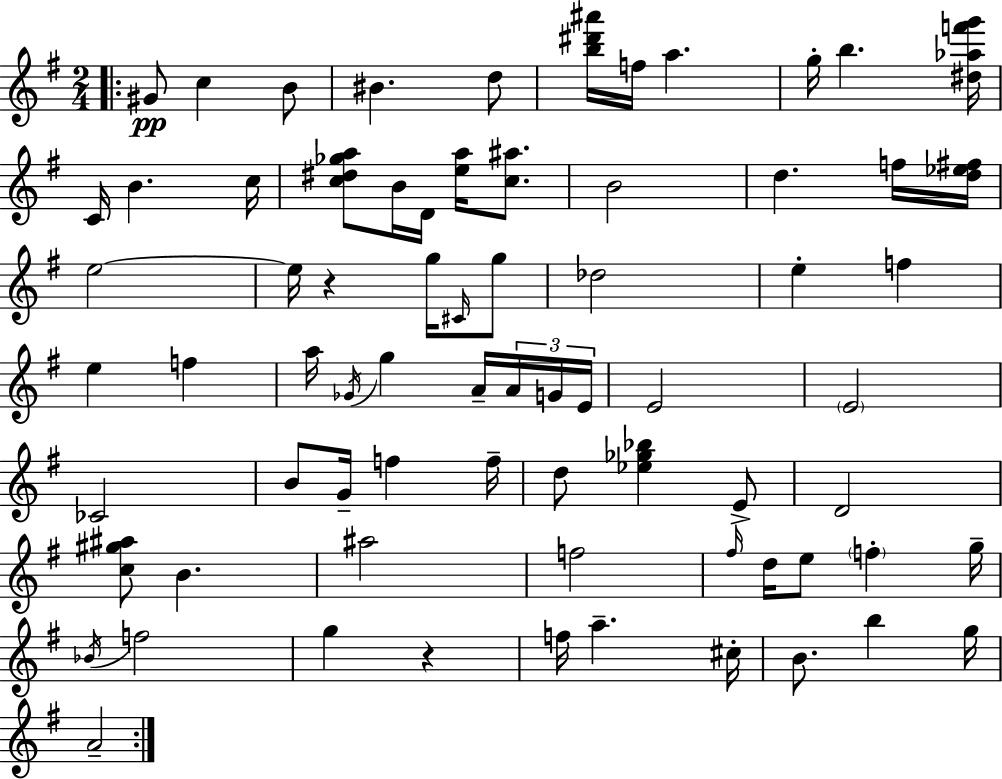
G#4/e C5/q B4/e B#4/q. D5/e [B5,D#6,A#6]/s F5/s A5/q. G5/s B5/q. [D#5,Ab5,F6,G6]/s C4/s B4/q. C5/s [C5,D#5,Gb5,A5]/e B4/s D4/s [E5,A5]/s [C5,A#5]/e. B4/h D5/q. F5/s [D5,Eb5,F#5]/s E5/h E5/s R/q G5/s {C#4/s} G5/e Db5/h E5/q F5/q E5/q F5/q A5/s {Gb4/s} G5/q A4/s 3(A4/s G4/s E4/s) E4/h E4/h Cb4/h B4/e G4/s F5/q F5/s D5/e [Eb5,Gb5,Bb5]/q E4/e D4/h [C5,G#5,A#5]/e B4/q. A#5/h F5/h {F#5/s} D5/s E5/e F5/q G5/s {Bb4/s} F5/h G5/q R/q F5/s A5/q. C#5/s B4/e. B5/q G5/s A4/h